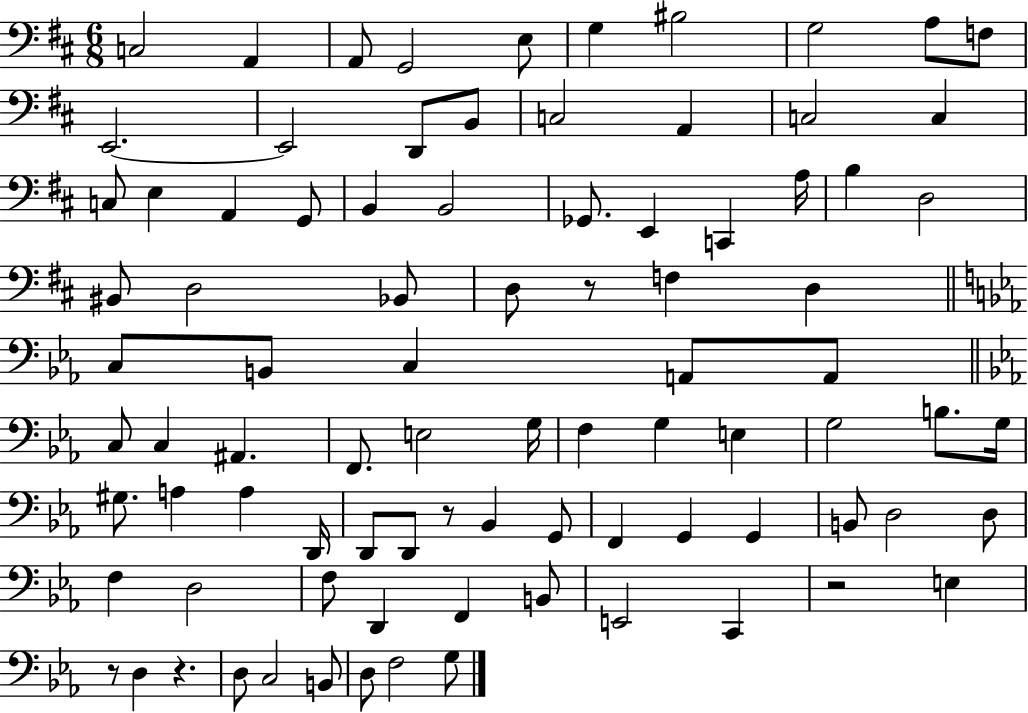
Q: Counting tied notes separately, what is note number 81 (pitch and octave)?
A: D3